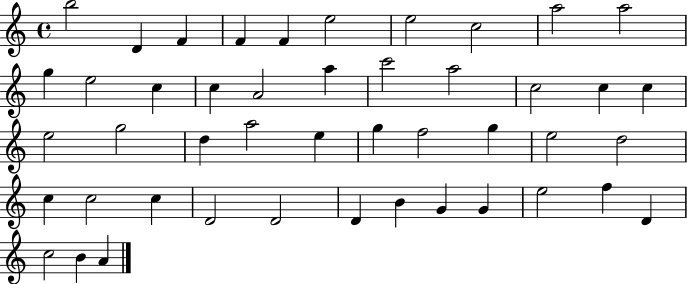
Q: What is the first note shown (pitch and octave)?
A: B5